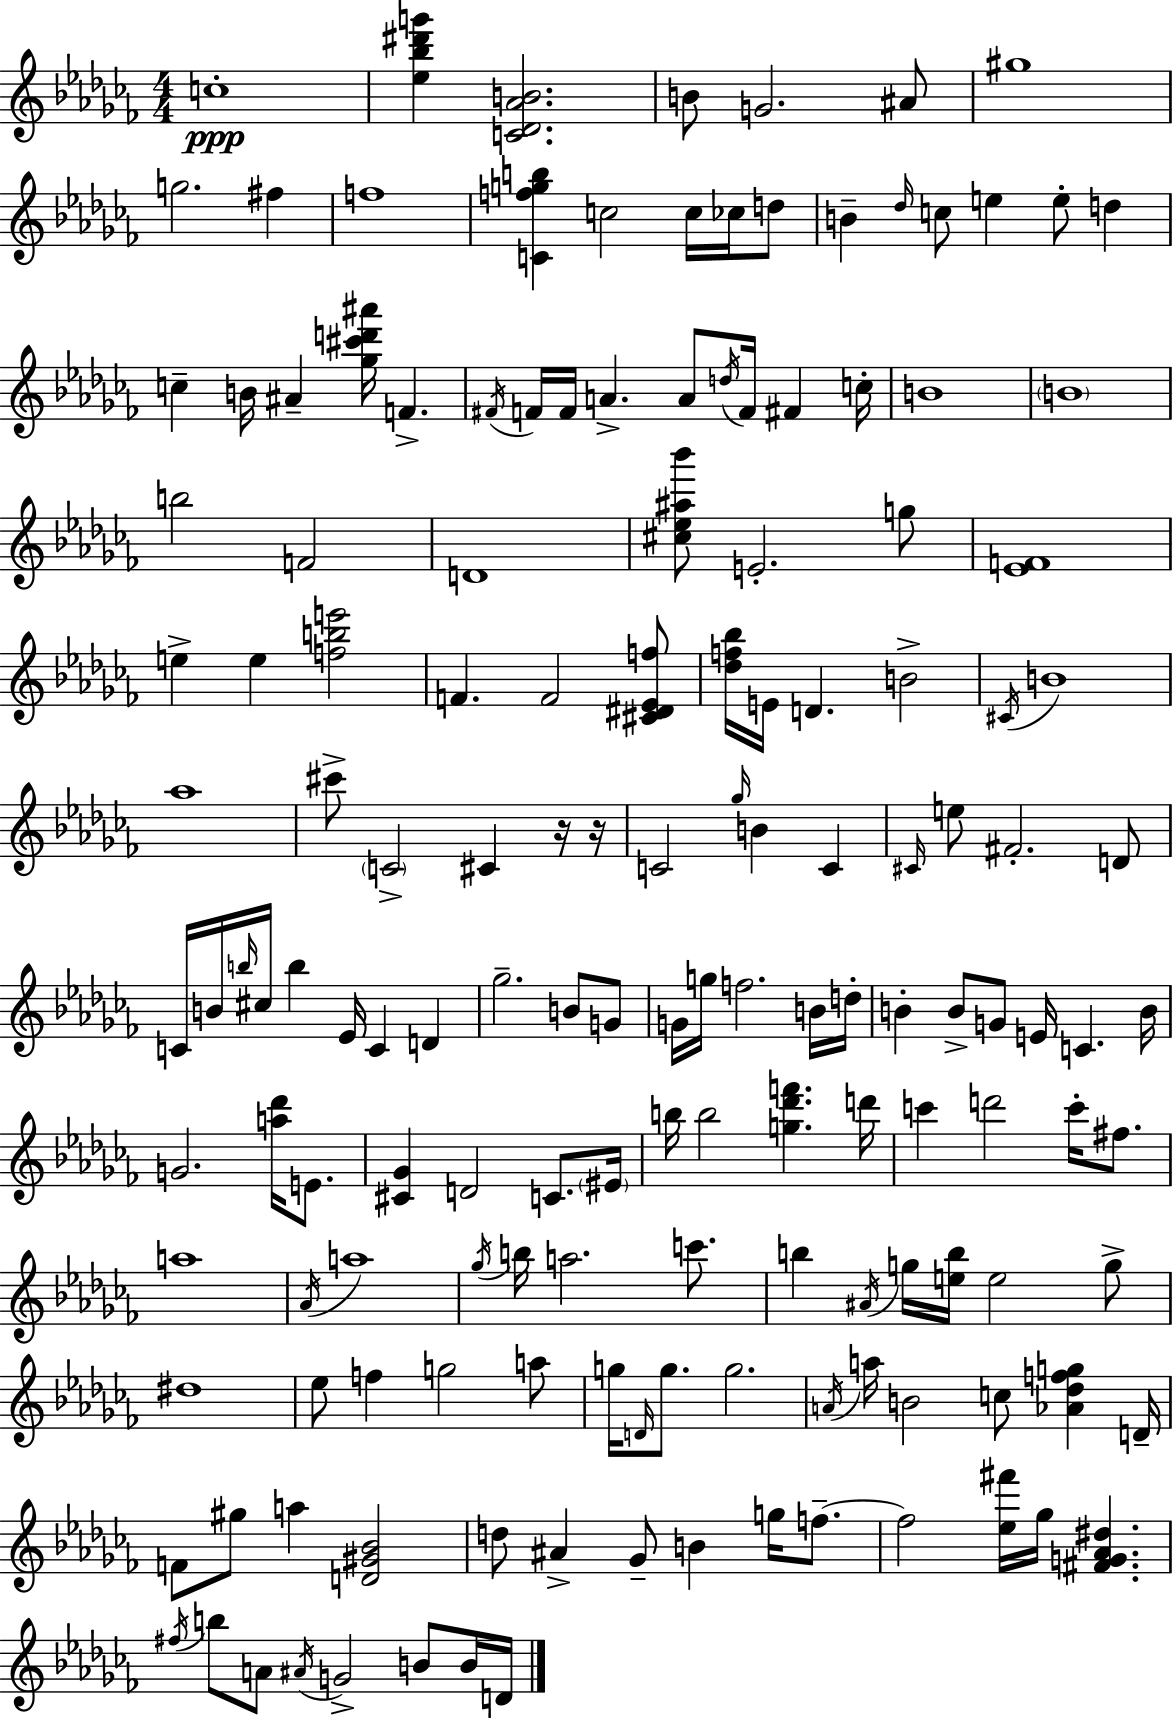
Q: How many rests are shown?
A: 2